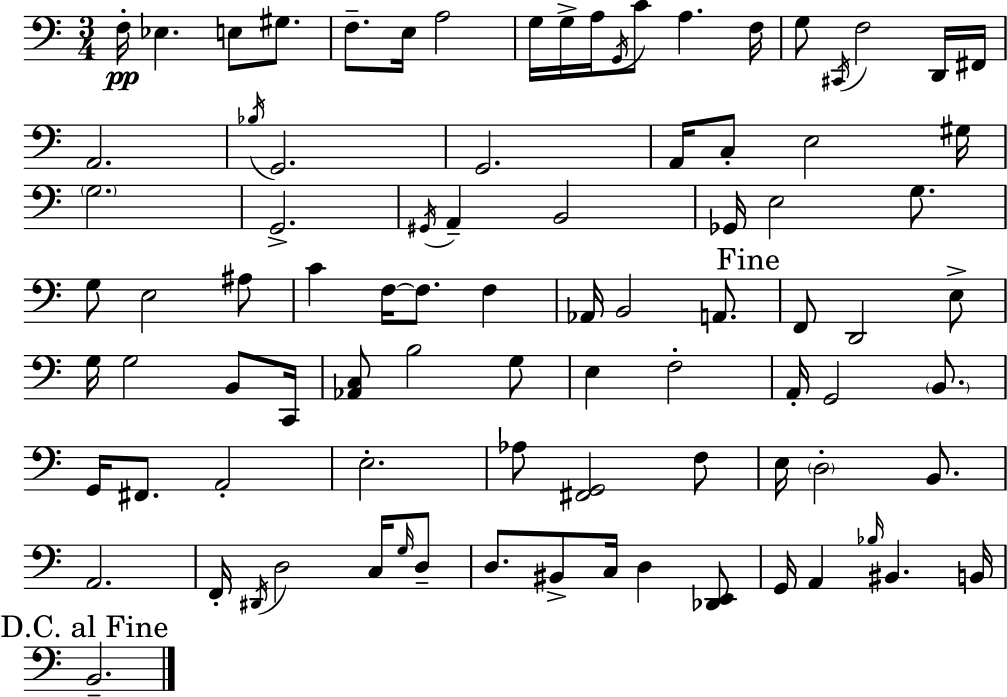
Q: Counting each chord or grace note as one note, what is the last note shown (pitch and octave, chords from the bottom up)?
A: B2